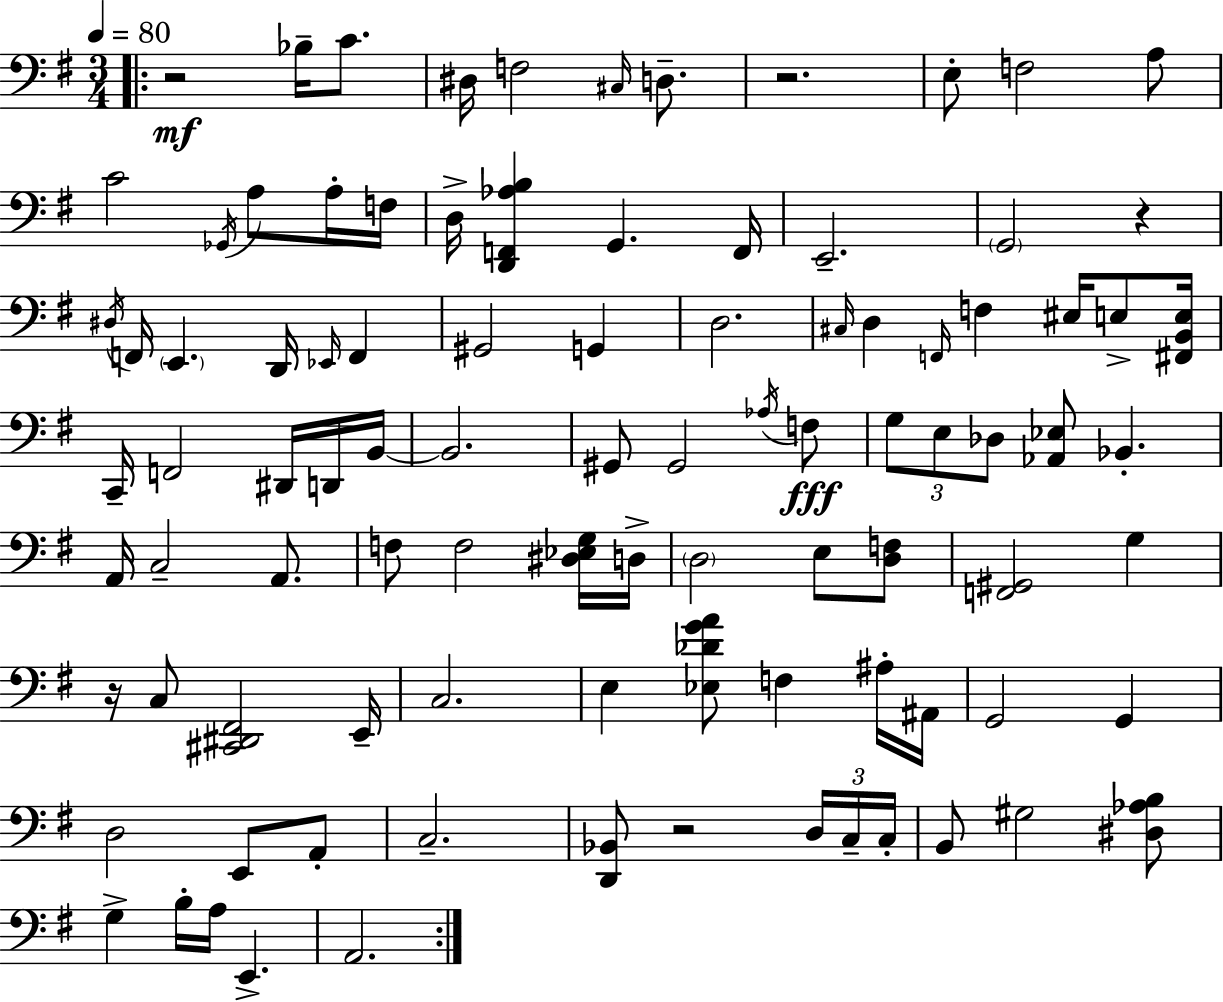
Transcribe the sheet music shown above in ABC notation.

X:1
T:
M:3/4
L:1/8
Q:1/4=80
K:Em clef=bass
|: !mf!z4 !tenuto!_B,/2 C3/2 | ^D,/2 =F,4 {^C,/2} !tenuto!=D,3/2 | z6 | .E, =F,4 A, |
C4 {/_G,,/2} A, .A,/2 =F,/2 | !accent!D,/2 [D,,=F,,_A,B,]2 G,,3 =F,,/2 | !tenuto!E,,6 | G,,4 z2 |
{/^D,/2} =F,,/2 E,,3 =D,,/2 {_E,,/2} =F,,2 | ^G,,4 =G,,2 | D,6 | {^C,/2} D,2 {=F,,/2} =F,2 ^E,/2 !accent!=E, [^F,,B,,=E,]/2 |
!tenuto!C,,/2 =F,,4 ^D,,/2 =D,,/2 B,,/2- | B,,6 | ^G,, ^G,,4 {/_A,/2} !fff!=F, | (3G, E, _D, [_A,,_E,] ._B,,3 |
A,,/2 !tenuto!C,4 A,,3/2 | =F, =F,4 [^D,_E,G,]/2 !accent!=D,/2 | D,4 E, [D,=F,] | [=F,,^G,,]4 =G,2 |
z/2 C, [^C,,^D,,F,,]4 !tenuto!E,,/2 | C,6 | E,2 [_E,_DGA] =F,2 .^A,/2 ^A,,/2 | G,,4 G,,2 |
D,4 E,, .A,, | !tenuto!C,6 | [D,,_B,,] z4 (3D,/2 !tenuto!C,/2 .C,/2 | B,, ^G,4 [^D,_A,B,] |
!accent!G,2 .B,/2 A,/2 !accent!E,,3 | A,,6 :|